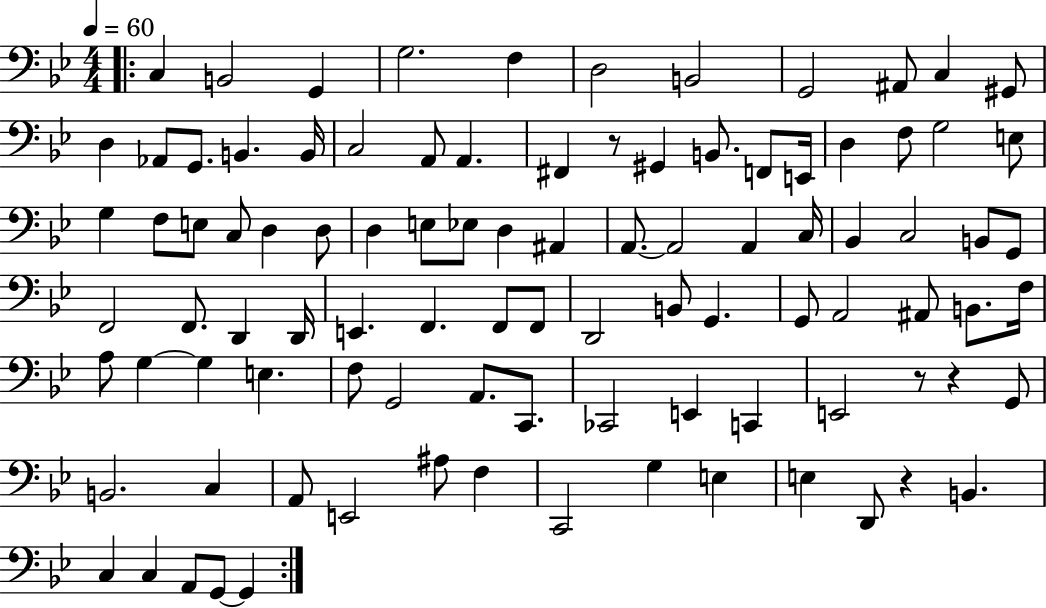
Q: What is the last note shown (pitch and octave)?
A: G2